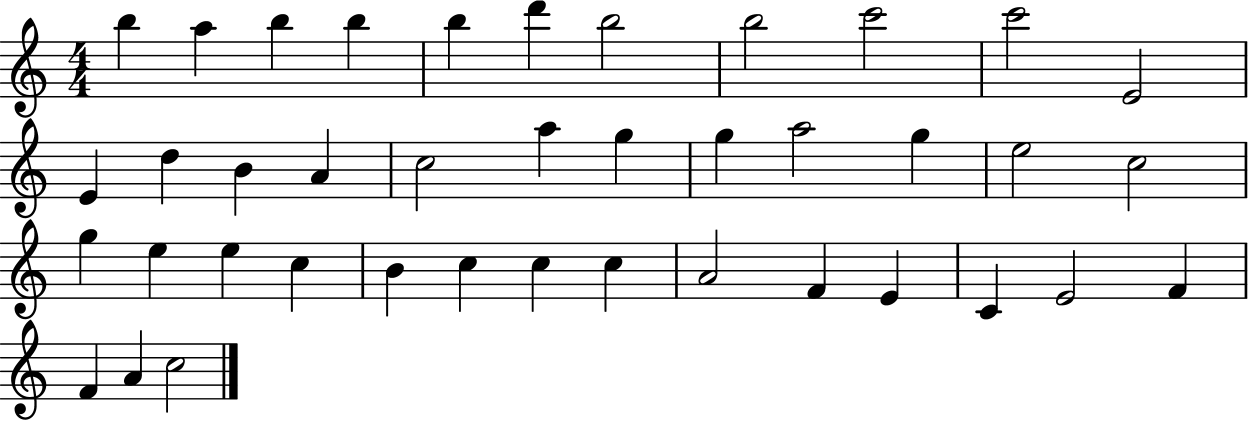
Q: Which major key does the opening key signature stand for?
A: C major